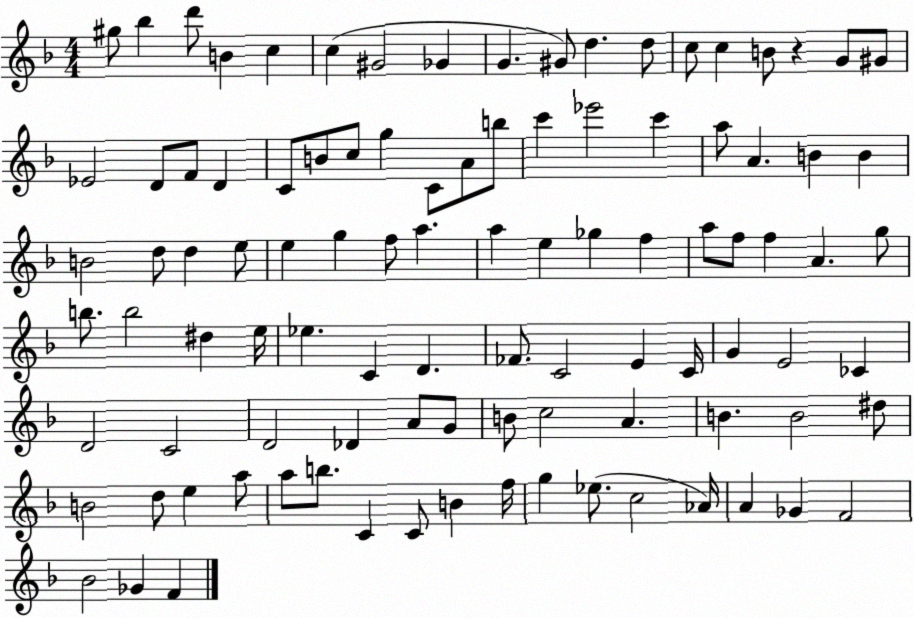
X:1
T:
M:4/4
L:1/8
K:F
^g b2 d' =B2 c2 | (c2 ^G4 _G2 | G3 ^G) d3 d | c c2 =B z2 G ^G |
_E4 D F D2 | C =B c g2 C A =b | c'2 _e'4 c'2 | a A3 =B2 =B2 |
=B4 d d2 e | e2 g2 f a3 | a2 e2 _g2 f2 | a f f2 A3 g |
=b3/2 =b4 ^d2 e/2 | _e3 C2 D3 | _F3/2 C4 E2 C/2 | G2 E4 _C2 |
D4 C4 | D4 _D2 A G | =B c4 A3 | =B3 =B4 ^d |
=B4 d e2 a | a =b3/2 C2 C =B2 f/2 | g2 (_e3/2 c4 _A/2) | A2 _G2 F4 |
B4 _G2 F2 |]